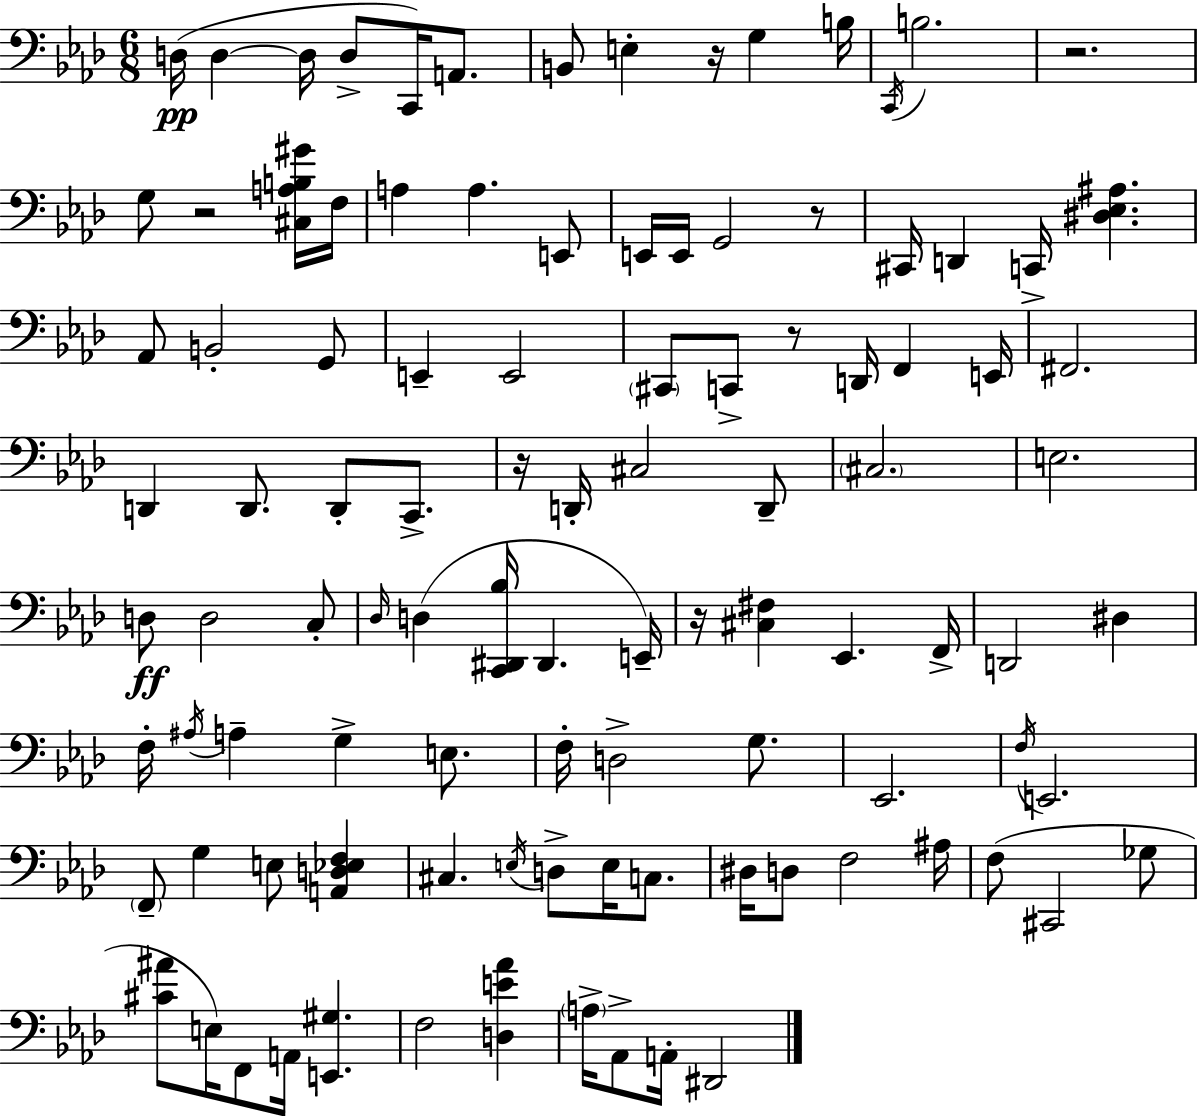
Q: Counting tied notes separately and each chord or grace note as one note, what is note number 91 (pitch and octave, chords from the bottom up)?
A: F3